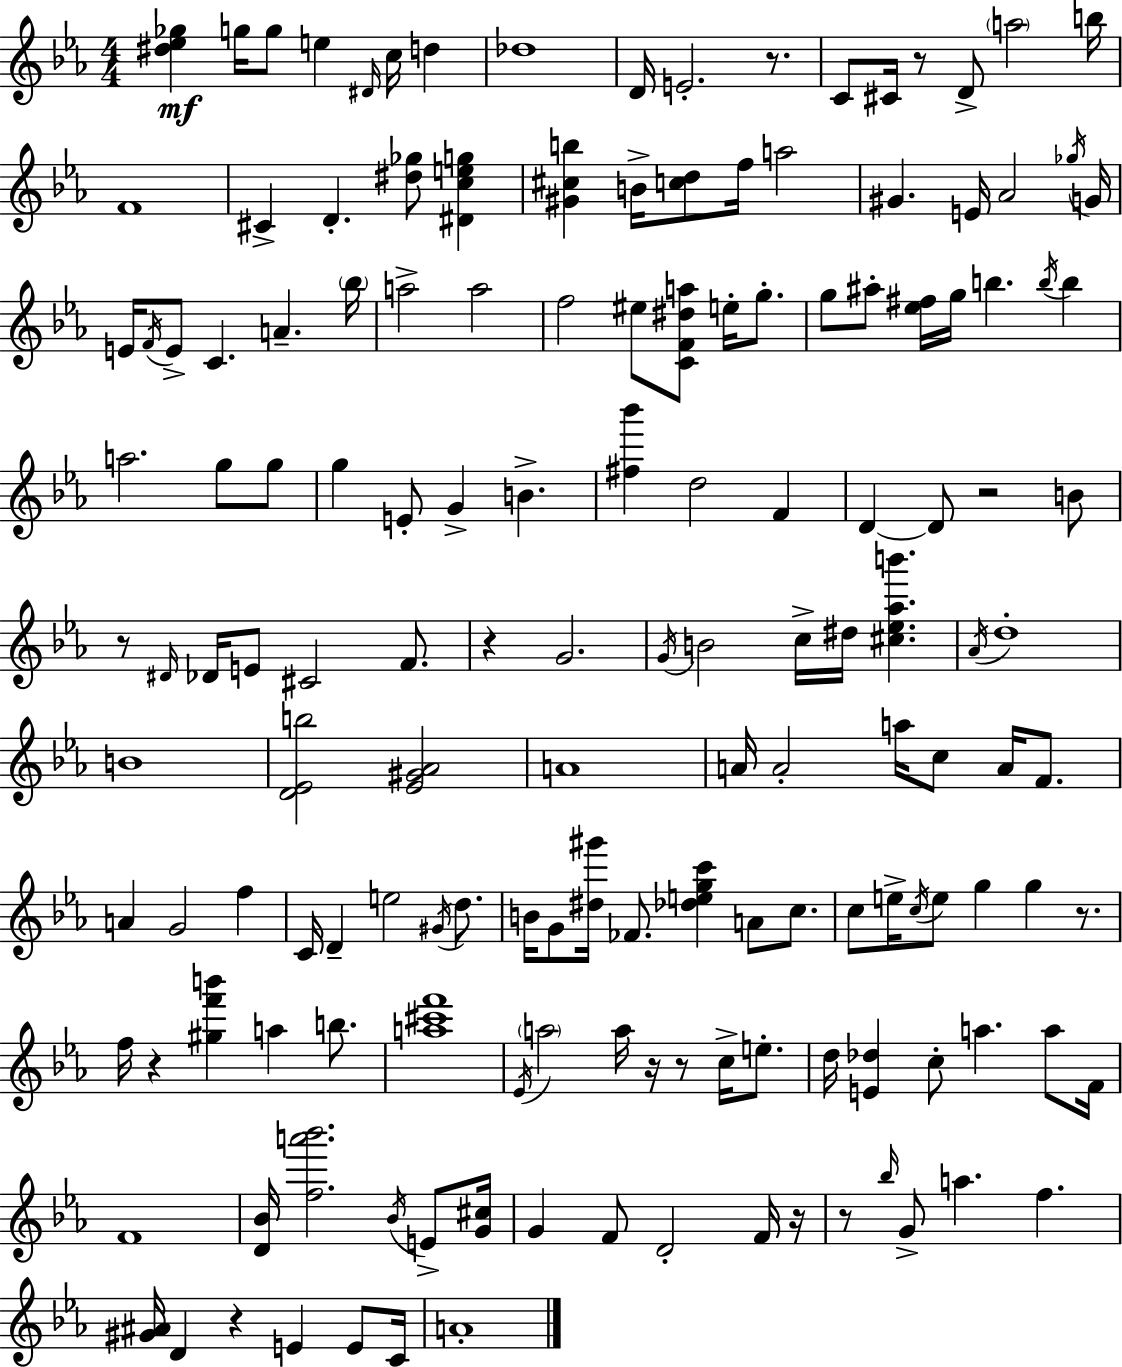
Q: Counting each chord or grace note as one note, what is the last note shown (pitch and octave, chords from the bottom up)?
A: A4